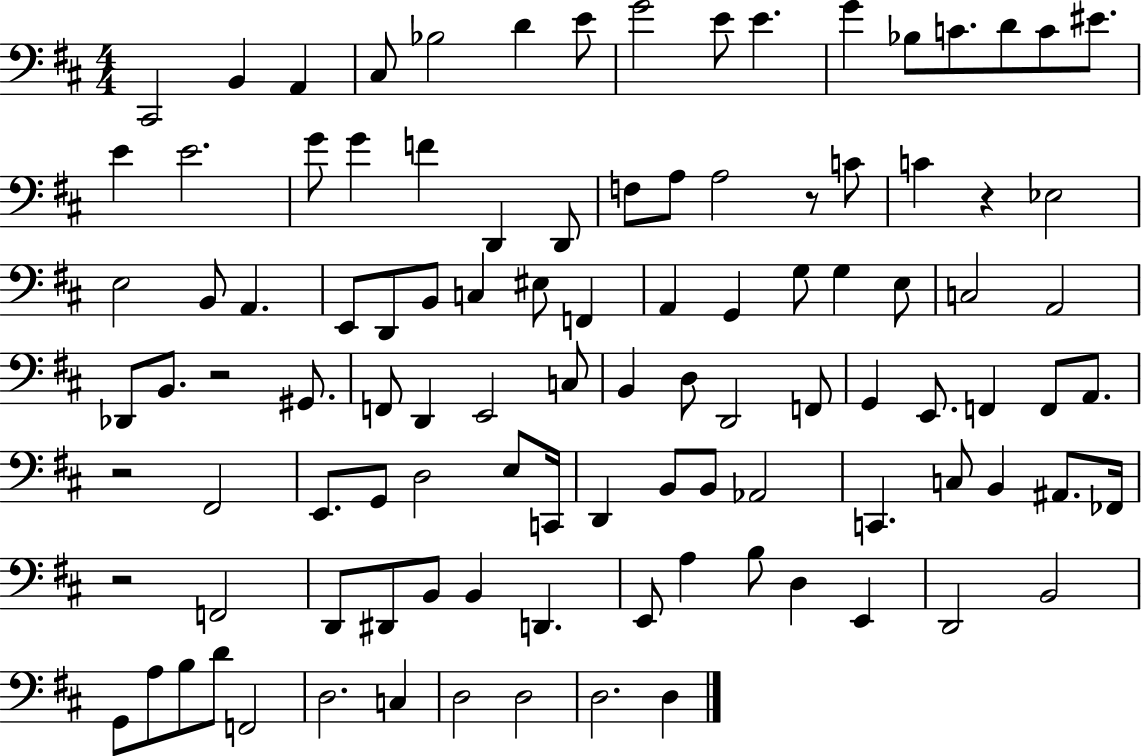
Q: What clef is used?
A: bass